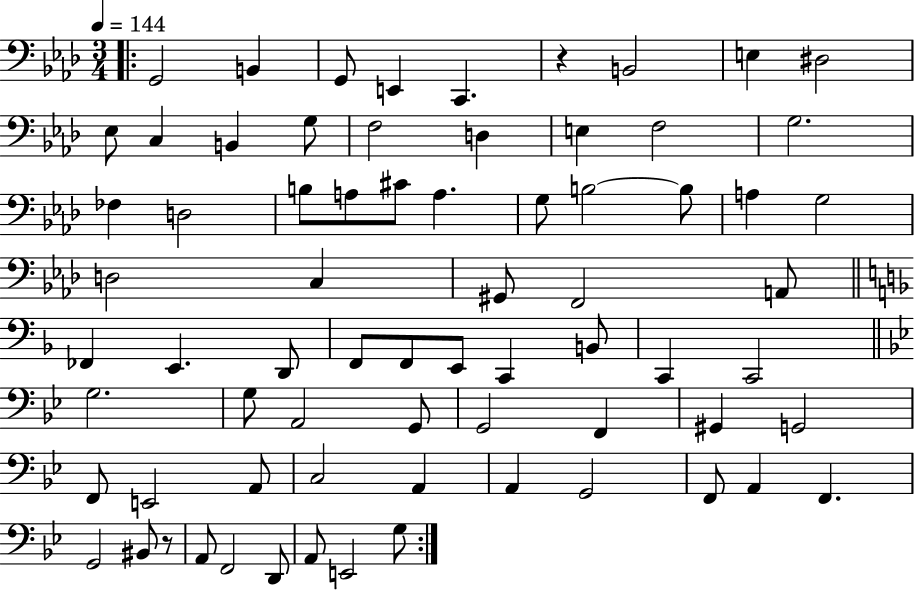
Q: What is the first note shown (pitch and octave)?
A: G2